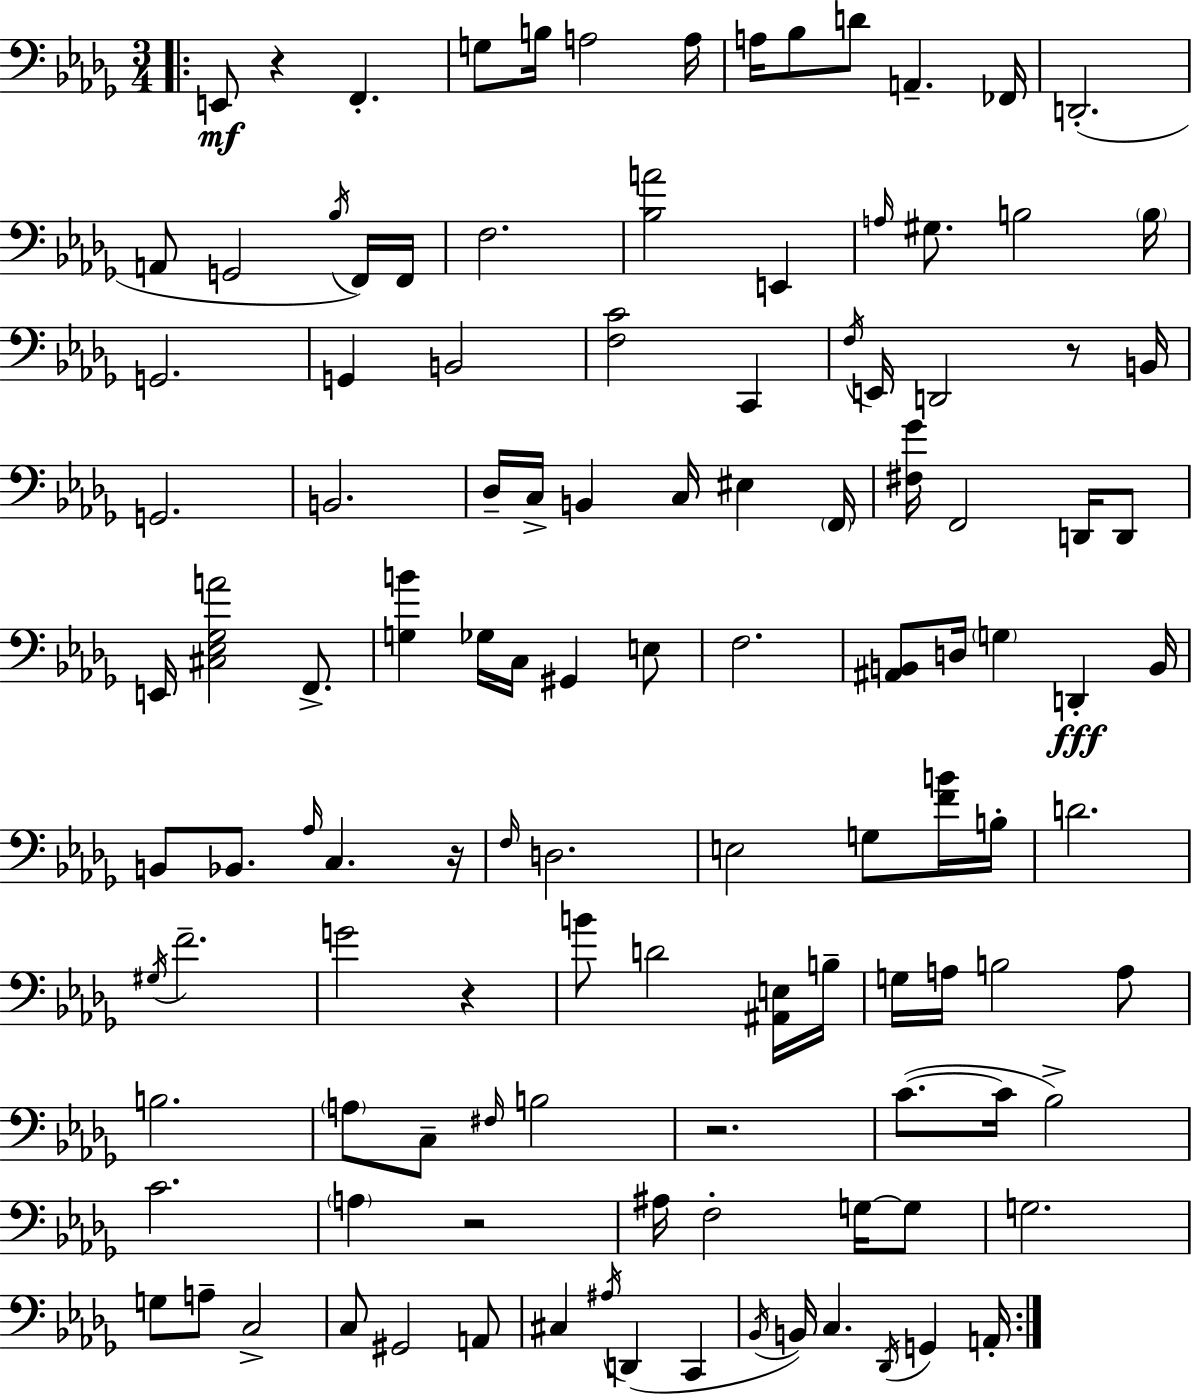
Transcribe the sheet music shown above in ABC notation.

X:1
T:
M:3/4
L:1/8
K:Bbm clef=bass
|: !mf!=E,, z2 .F,,3 | =G, =B,/2 =A,4 =A,/2 | =A,/2 B, =D !tenuto!=A,,3 _F,,/2 | (.=D,,6 |
=A,, =G,,4 {/B,/2} F,,/2) F,,/2 | F,6 | [B,=A]4 =E,,2 | {=A,/2} ^G,3/2 =B,4 =B,/2 |
=G,,6 | =G,,2 =B,,4 | [F,C]4 C,,2 | {/F,/2} =E,,/2 =D,,4 z =B,,/2 |
=G,,6 | =B,,6 | !tenuto!D,/2 !accent!C,/2 =B,,2 C,/2 ^E,2 F,,/2 | [^F,G]/2 =F,,4 =D,,/2 =D,, |
=E,,/2 [^C,_E,G,=A]4 !accent!F,,3/2 | [=G,=B]2 _G,/2 C,/2 ^G,,2 =E, | F,6 | [^A,,=B,,] =D,/2 =G,2 !fff!.=D,,2 =B,,/2 |
=B,, _B,,3/2 {A,/2} C,3 z/2 | {F,/2} =D,6 | =E,4 =G, [F=B]/2 .=B,/2 | =D6 |
{/^G,/2} !tenuto!F6 | =G4 z2 | =B =D4 [^A,,=E,]/2 !tenuto!=B,/2 | =G,/2 =A,/2 =B,4 =A, |
=B,6 | =A, !tenuto!C, {^F,/2} =B,4 | z6 | (C3/2- C/2 !accent!B,4) |
C6 | =A,2 z4 | ^A,/2 .F,4 =G,/2- =G, | =G,6 |
=G, !tenuto!=A, !accent!C,4 | C, ^G,,4 =A,, | ^C,2 {/^A,/2} (=D,,2 =C,,2 | {/B,,/2} =B,,/2) C,3 {/D,,/2} =G,,2 .=A,,/2 :|